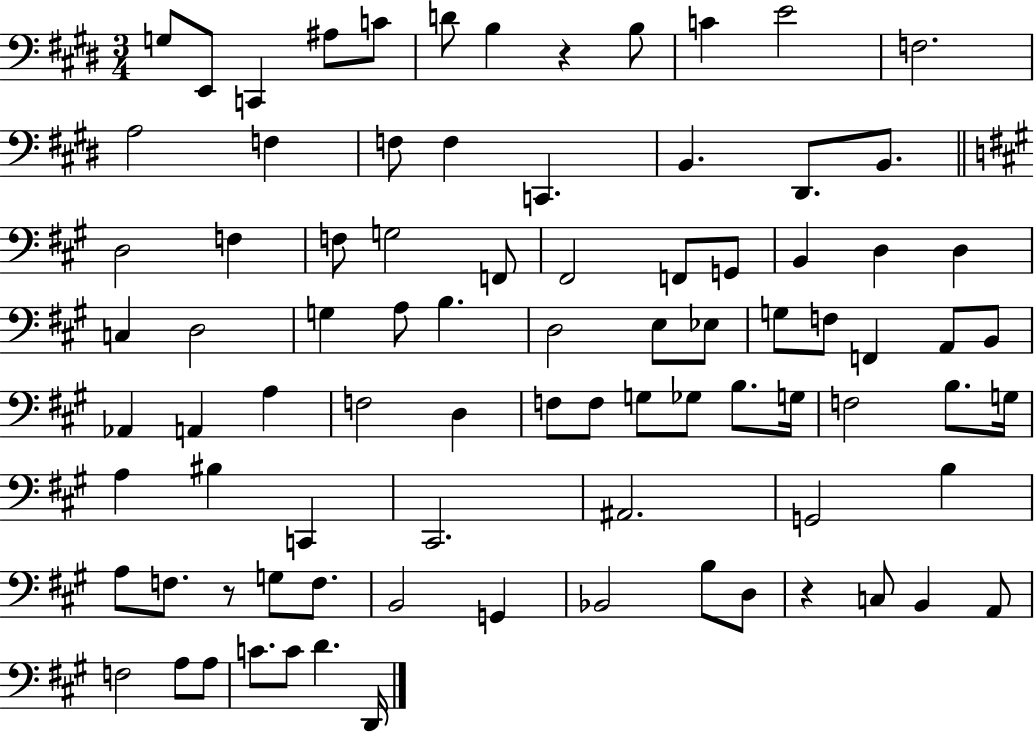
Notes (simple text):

G3/e E2/e C2/q A#3/e C4/e D4/e B3/q R/q B3/e C4/q E4/h F3/h. A3/h F3/q F3/e F3/q C2/q. B2/q. D#2/e. B2/e. D3/h F3/q F3/e G3/h F2/e F#2/h F2/e G2/e B2/q D3/q D3/q C3/q D3/h G3/q A3/e B3/q. D3/h E3/e Eb3/e G3/e F3/e F2/q A2/e B2/e Ab2/q A2/q A3/q F3/h D3/q F3/e F3/e G3/e Gb3/e B3/e. G3/s F3/h B3/e. G3/s A3/q B#3/q C2/q C#2/h. A#2/h. G2/h B3/q A3/e F3/e. R/e G3/e F3/e. B2/h G2/q Bb2/h B3/e D3/e R/q C3/e B2/q A2/e F3/h A3/e A3/e C4/e. C4/e D4/q. D2/s